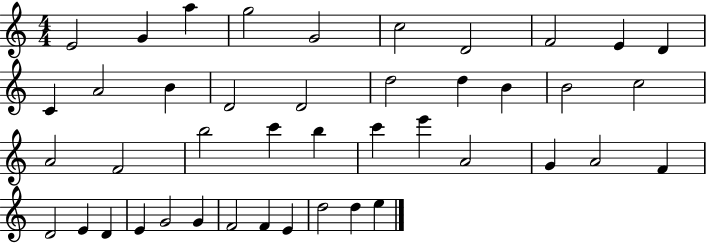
X:1
T:
M:4/4
L:1/8
K:C
E4 G2 a2 | g4 G4 | c4 D4 | F4 E2 D2 |
C2 A4 B2 | D4 D4 | d4 d2 B2 | B4 c4 |
A4 F4 | b4 c'2 b2 | c'2 e'2 A4 | G2 A4 F2 |
D4 E2 D2 | E2 G4 G2 | F4 F2 E2 | d4 d2 e2 |]